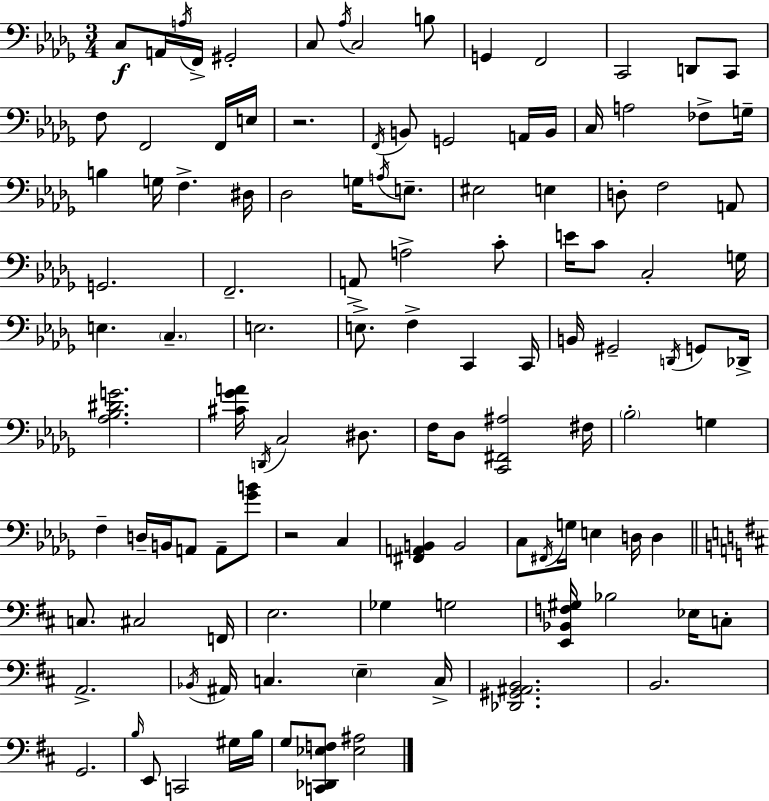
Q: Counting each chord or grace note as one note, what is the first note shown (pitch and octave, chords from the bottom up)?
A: C3